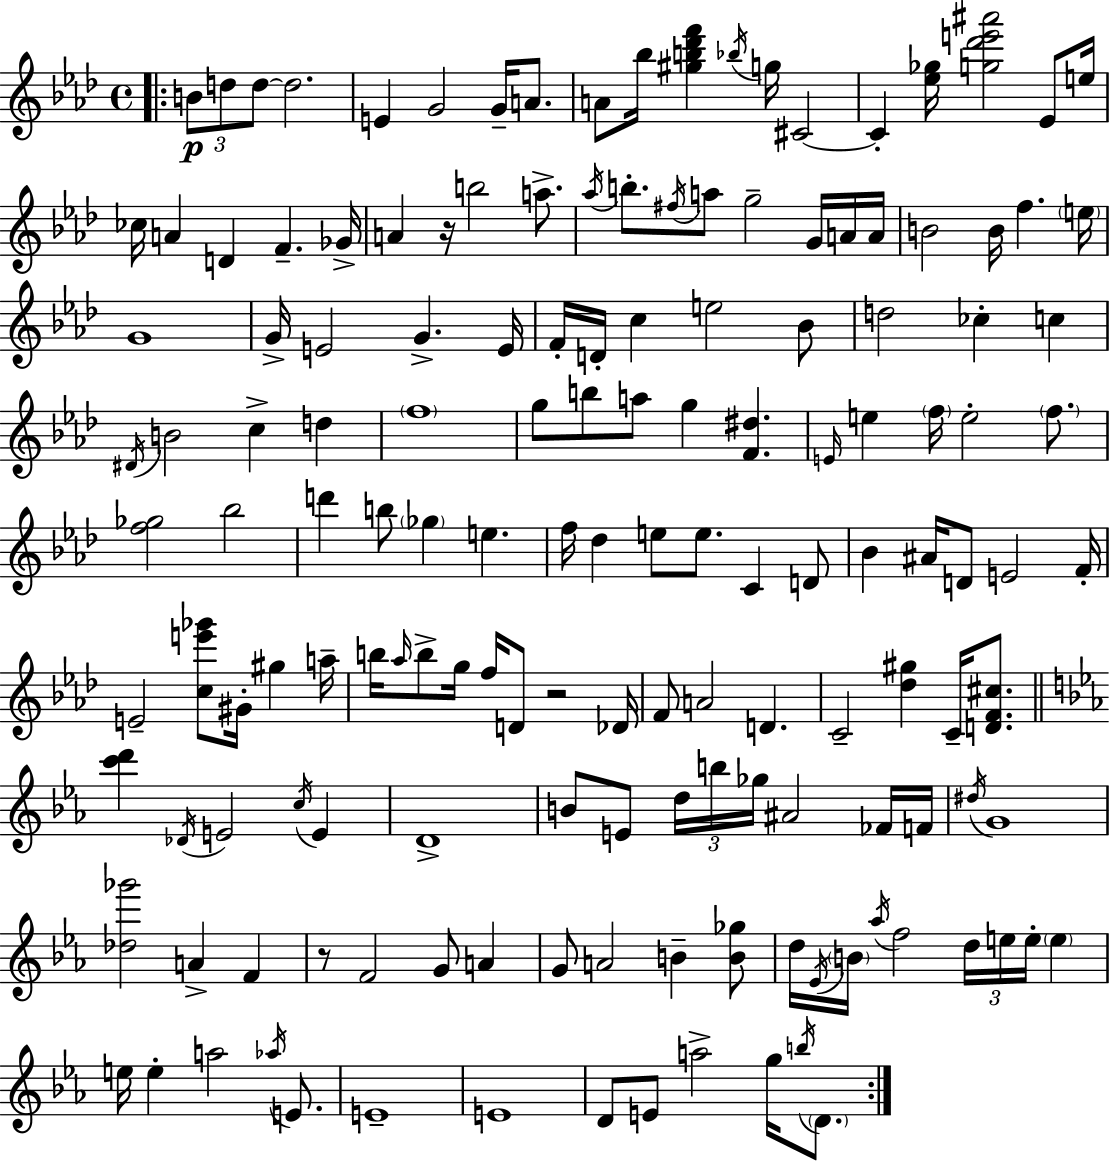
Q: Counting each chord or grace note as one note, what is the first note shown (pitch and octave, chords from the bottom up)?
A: B4